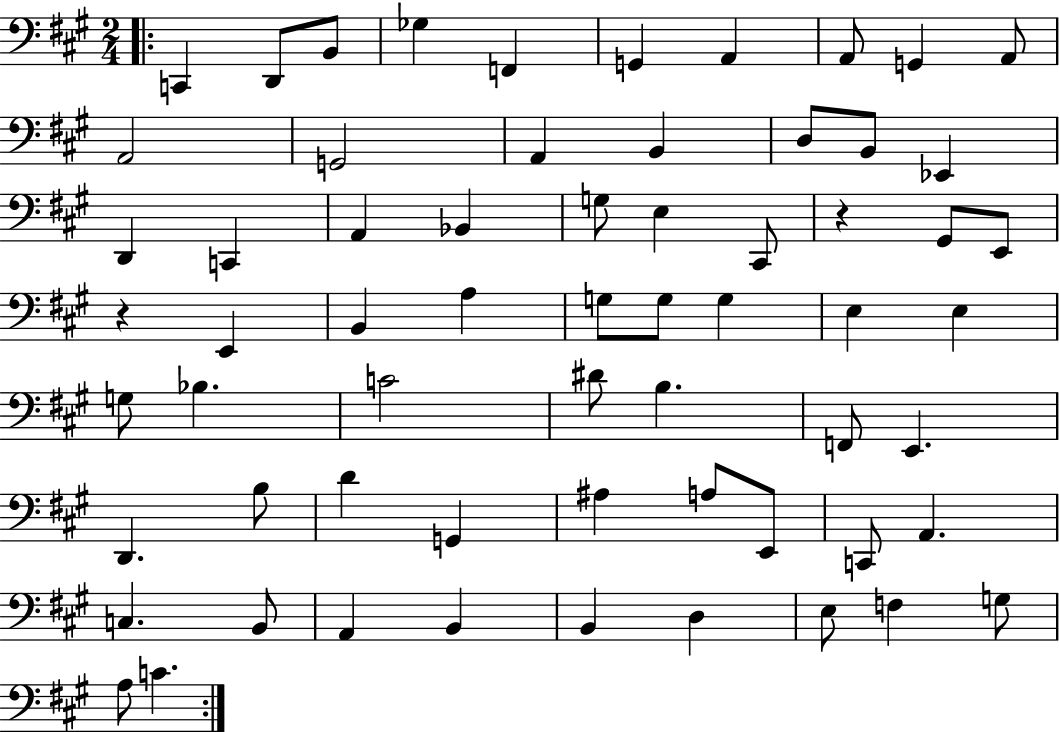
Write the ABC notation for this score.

X:1
T:
M:2/4
L:1/8
K:A clef=bass
|: =C,,2 D,, B,, | _G,2 =F,,2 | =G,,2 A,,2 | A,, =G,,2 A,, |
A,,4 | =G,,4 | A,,2 B,,2 | D, B,, _E,,2 |
D,,2 =C,,2 | A,,2 _B,,2 | =G, E,2 C,, | z2 G,, E,, |
z2 E,,2 | B,,2 A,2 | =G, =G, =G,2 | E,2 E,2 |
=G, _B,3 | =C4 | ^D B,3 | =F,, E,,3 |
D,,3 B, | D2 =G,,2 | ^A,2 =A, E,, | =C,, A,,3 |
=C,3 B,, | A,,2 B,,2 | B,,2 D,2 | E, =F,2 =G, |
A, =C3 :|